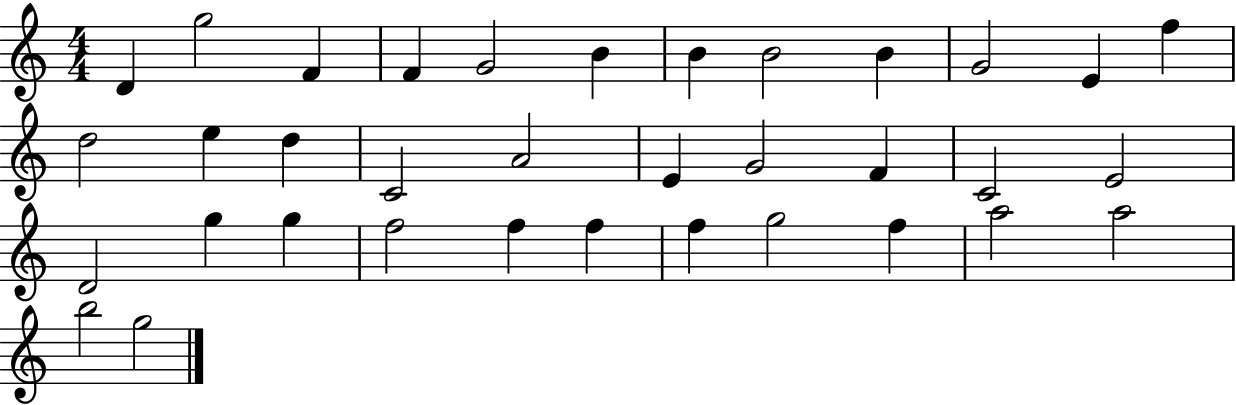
X:1
T:
M:4/4
L:1/8
K:C
D2 g4 F2 | F2 G4 B2 | B2 B4 B2 | G4 E2 f2 |
d4 e2 d2 | C4 A4 | E2 G4 F2 | C4 E4 |
D4 g2 g2 | f4 f2 f2 | f2 g4 f2 | a4 a4 |
b4 g4 |]